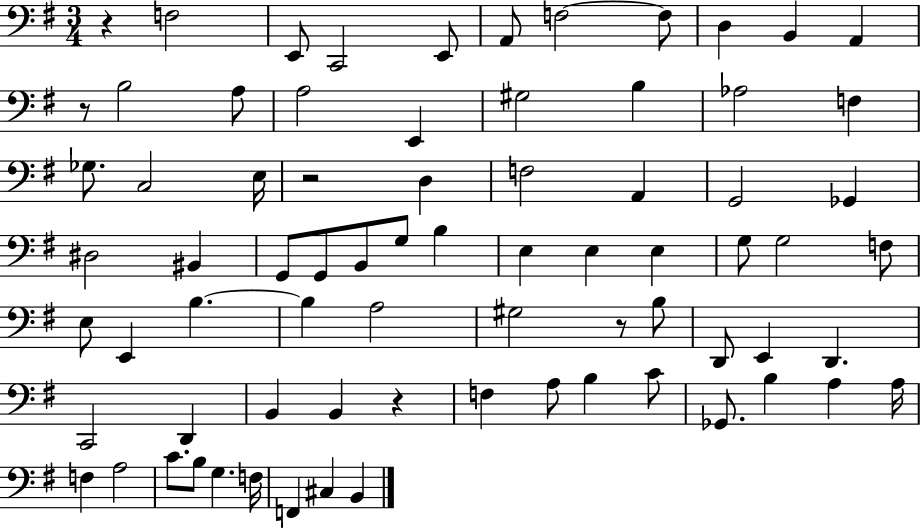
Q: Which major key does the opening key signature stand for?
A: G major